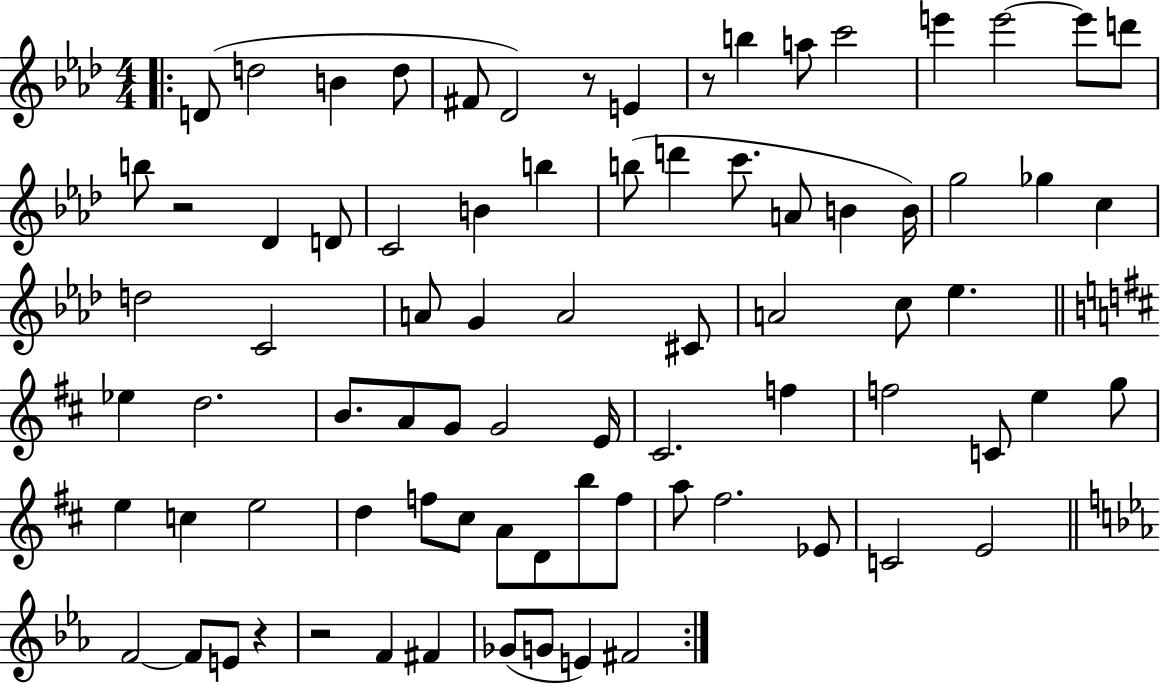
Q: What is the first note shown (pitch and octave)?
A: D4